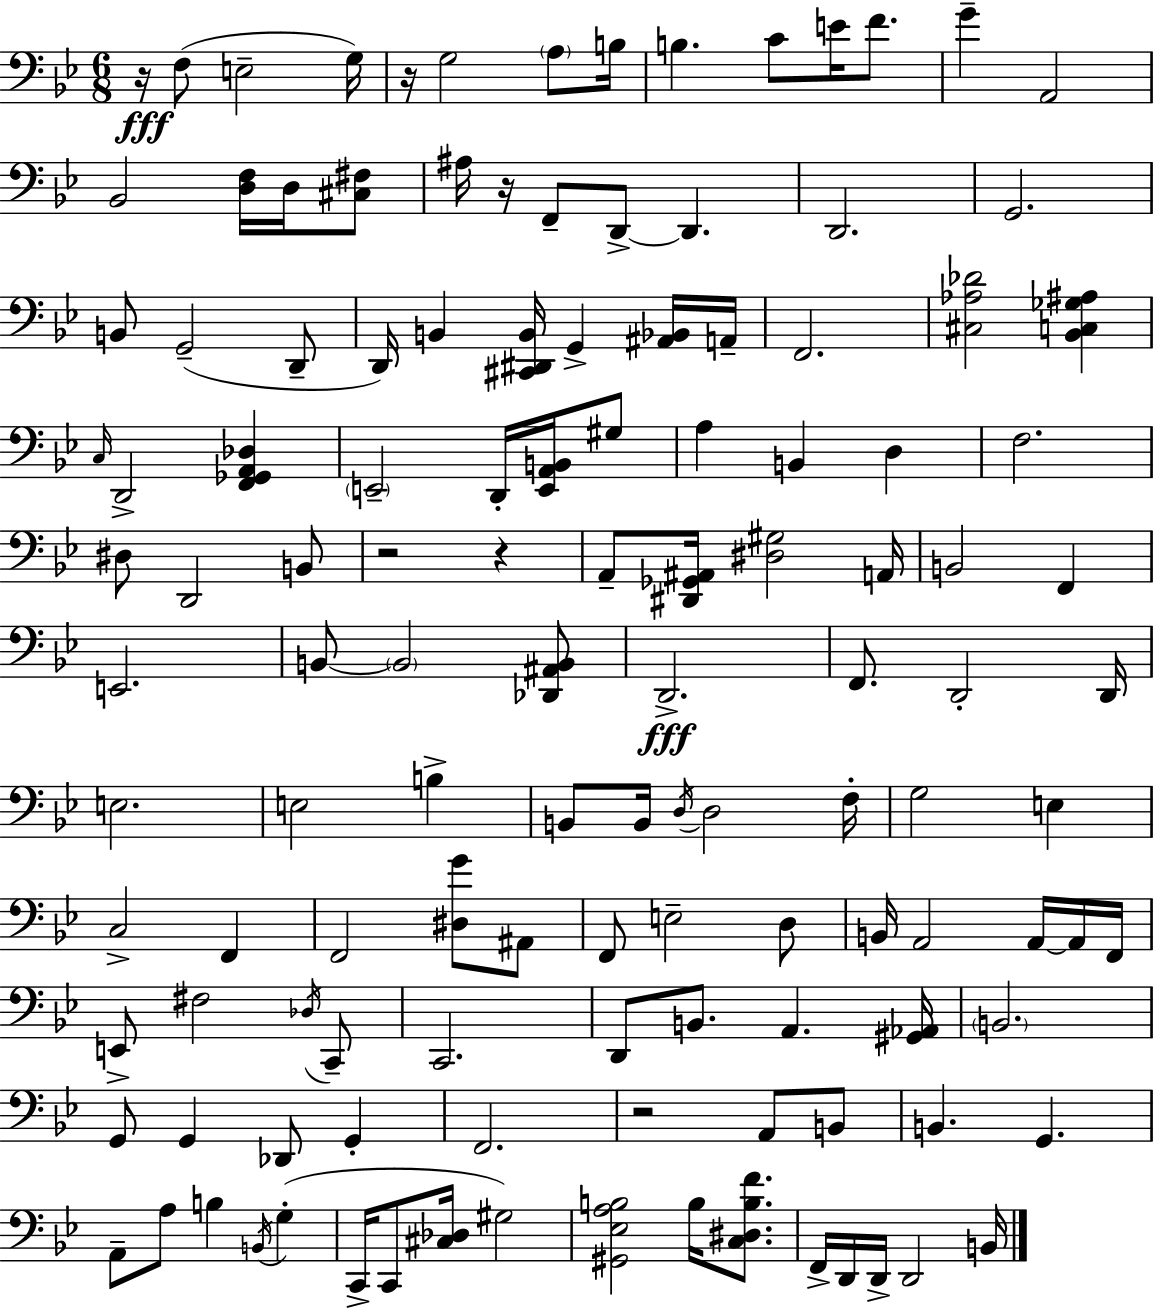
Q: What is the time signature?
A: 6/8